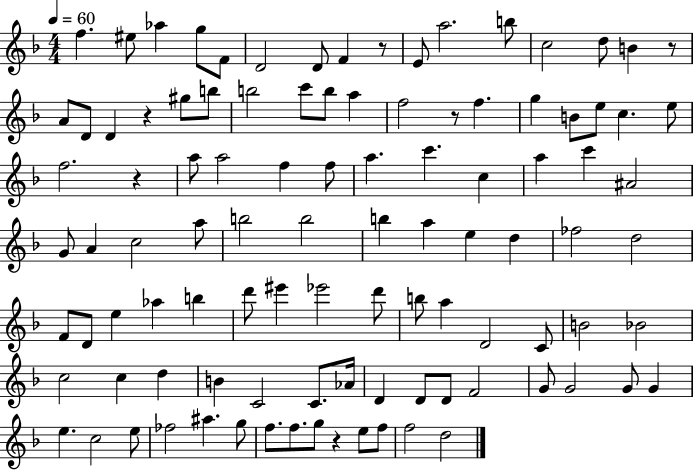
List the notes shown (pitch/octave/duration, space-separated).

F5/q. E#5/e Ab5/q G5/e F4/e D4/h D4/e F4/q R/e E4/e A5/h. B5/e C5/h D5/e B4/q R/e A4/e D4/e D4/q R/q G#5/e B5/e B5/h C6/e B5/e A5/q F5/h R/e F5/q. G5/q B4/e E5/e C5/q. E5/e F5/h. R/q A5/e A5/h F5/q F5/e A5/q. C6/q. C5/q A5/q C6/q A#4/h G4/e A4/q C5/h A5/e B5/h B5/h B5/q A5/q E5/q D5/q Fb5/h D5/h F4/e D4/e E5/q Ab5/q B5/q D6/e E#6/q Eb6/h D6/e B5/e A5/q D4/h C4/e B4/h Bb4/h C5/h C5/q D5/q B4/q C4/h C4/e. Ab4/s D4/q D4/e D4/e F4/h G4/e G4/h G4/e G4/q E5/q. C5/h E5/e Fb5/h A#5/q. G5/e F5/e. F5/e. G5/e R/q E5/e F5/e F5/h D5/h